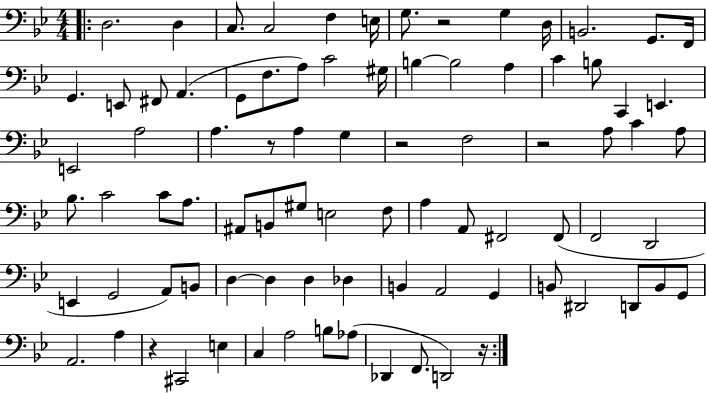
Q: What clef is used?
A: bass